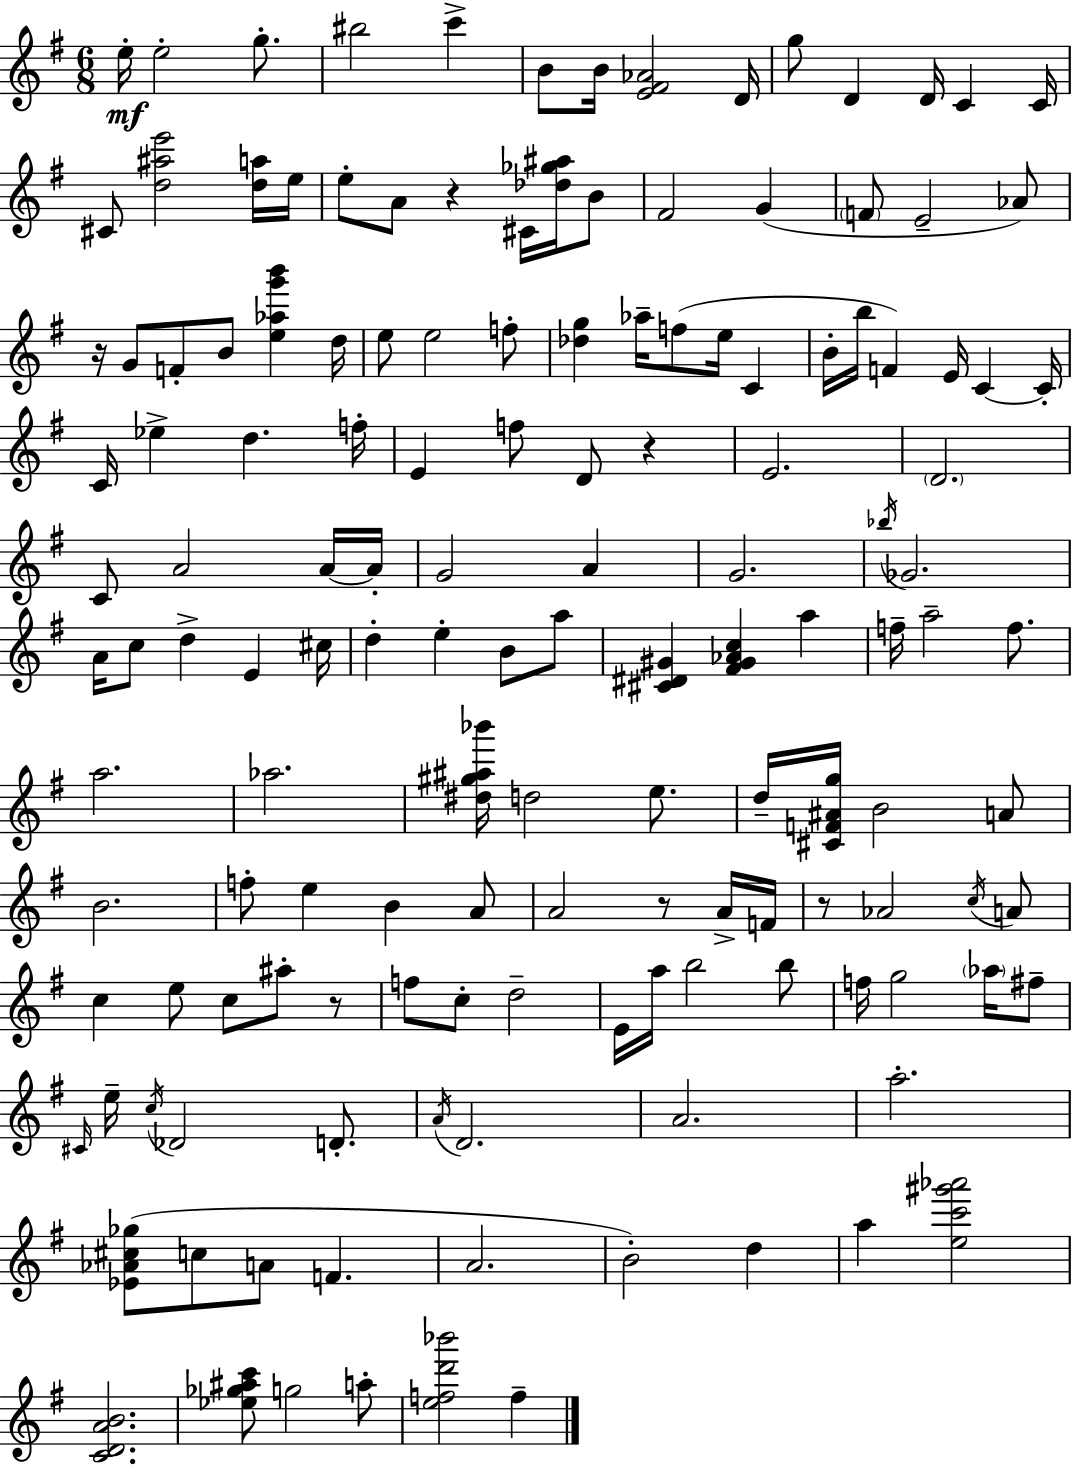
X:1
T:
M:6/8
L:1/8
K:G
!mf!.e/2 .e4 .g3/2 | ^b4 !accent!c'2 | B B/2 [EF_A]4 D/2 | g D2 D/2 C2 C/2 |
^C [d^ae']4 [d=a]/2 e/2 | .e A z2 ^C/2 [_d_g^a]/2 B | F4 (G2 | =F !tenuto!E4 _A) |
z/2 G .=F B [e_ag'b']2 d/2 | e e4 .=f | [_dg]2 !tenuto!_a/2 (=f e/2 C2 | .B/2 b/2 =F2) E/2 C2- .C/2 |
C/2 !accent!_e2 d3 .=f/2 | E2 =f D z2 | E6 | D6 |
C A4 A/2- .A/2 | G4 A2 | G6 | {/_b/2} _G6 |
A/2 c !accent!d2 E2 ^c/2 | .d2 .e2 B a | [^C^D^G]2 [F^G_A=c]2 =a2 | !tenuto!=f/2 !tenuto!a4 =f3/2 |
a6 | _a6 | [^d^g^a_b']/2 =d4 e3/2 | !tenuto!d/2 [^C=F^Ag]/2 B4 =A |
B6 | .=f e2 B2 A | A4 z !accent!A/2 =F/2 | z _A4 {/c/2} =A |
c2 e c .^a z | =f .c !tenuto!d4 | E/2 a/2 b4 b | =f/2 g4 _a/2 !tenuto!^f |
{^C/2} !tenuto!e/2 {/=c/2} _D4 .=D3/2 | {/A/2} D6 | A6 | .a6 |
([_E_A^c_g] =c =A =F3 | A6 | .B4) d2 | a2 [ec'^g'_a']4 |
[CDAB]6 | [_e_g^ac'] =g4 .=a | [e=fd'_b']4 !tenuto!=f2 |]